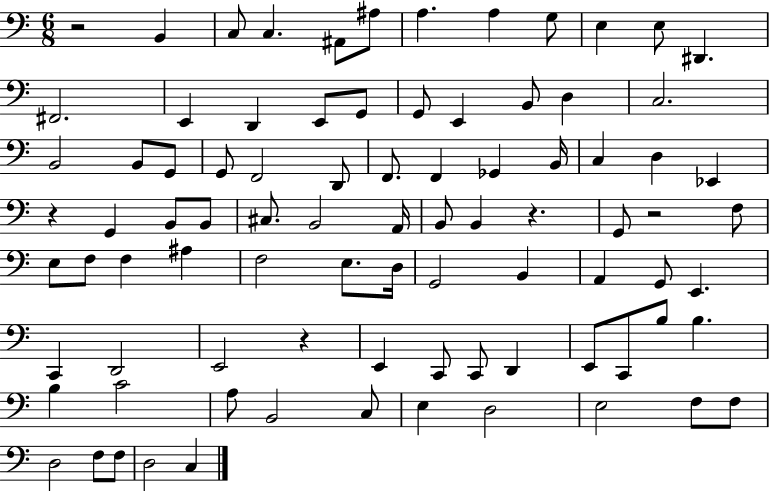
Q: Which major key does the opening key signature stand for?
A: C major